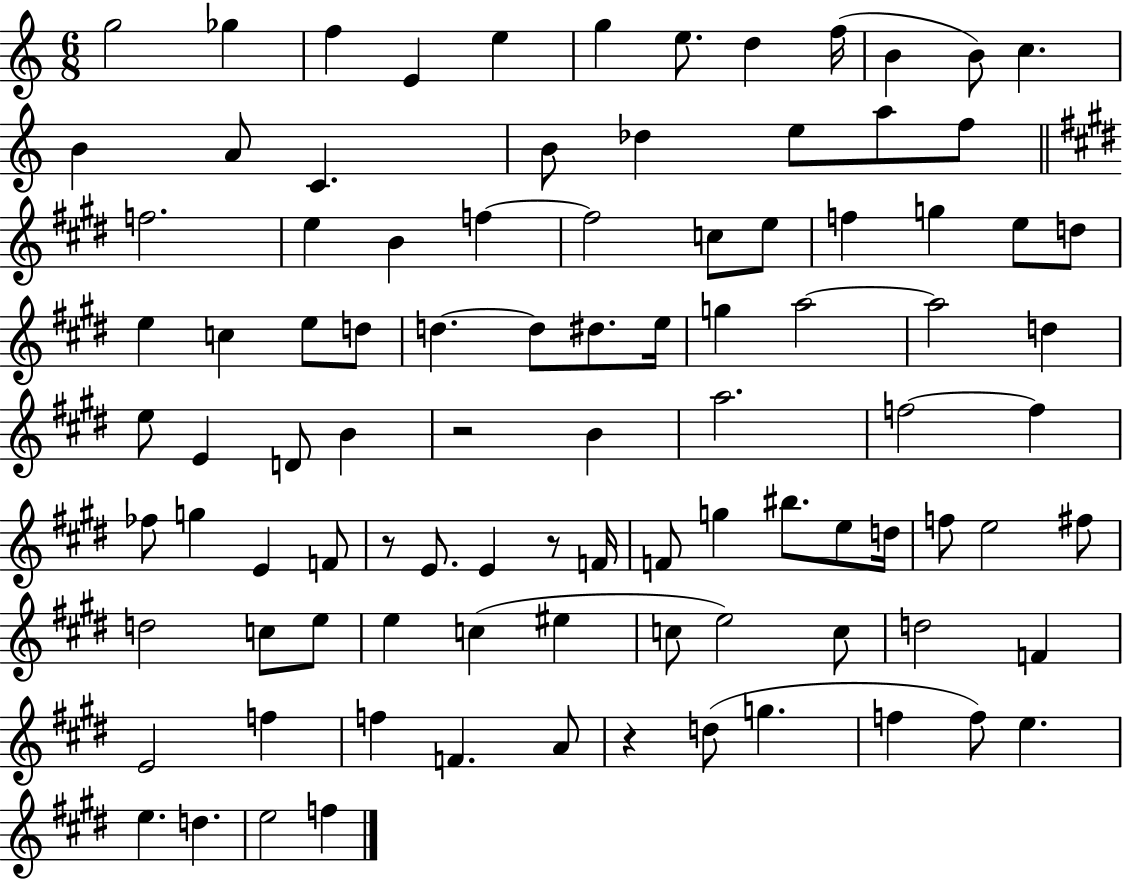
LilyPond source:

{
  \clef treble
  \numericTimeSignature
  \time 6/8
  \key c \major
  g''2 ges''4 | f''4 e'4 e''4 | g''4 e''8. d''4 f''16( | b'4 b'8) c''4. | \break b'4 a'8 c'4. | b'8 des''4 e''8 a''8 f''8 | \bar "||" \break \key e \major f''2. | e''4 b'4 f''4~ | f''2 c''8 e''8 | f''4 g''4 e''8 d''8 | \break e''4 c''4 e''8 d''8 | d''4.~ d''8 dis''8. e''16 | g''4 a''2~ | a''2 d''4 | \break e''8 e'4 d'8 b'4 | r2 b'4 | a''2. | f''2~ f''4 | \break fes''8 g''4 e'4 f'8 | r8 e'8. e'4 r8 f'16 | f'8 g''4 bis''8. e''8 d''16 | f''8 e''2 fis''8 | \break d''2 c''8 e''8 | e''4 c''4( eis''4 | c''8 e''2) c''8 | d''2 f'4 | \break e'2 f''4 | f''4 f'4. a'8 | r4 d''8( g''4. | f''4 f''8) e''4. | \break e''4. d''4. | e''2 f''4 | \bar "|."
}